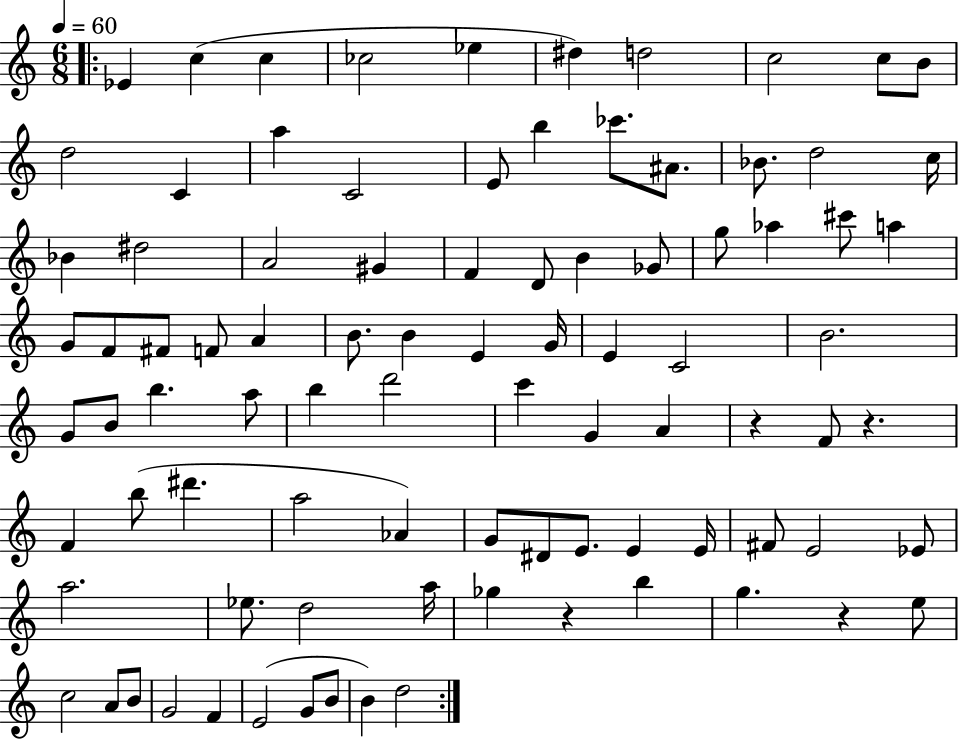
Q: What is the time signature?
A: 6/8